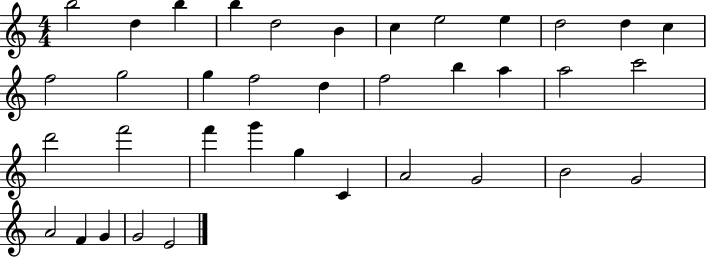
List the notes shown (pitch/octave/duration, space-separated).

B5/h D5/q B5/q B5/q D5/h B4/q C5/q E5/h E5/q D5/h D5/q C5/q F5/h G5/h G5/q F5/h D5/q F5/h B5/q A5/q A5/h C6/h D6/h F6/h F6/q G6/q G5/q C4/q A4/h G4/h B4/h G4/h A4/h F4/q G4/q G4/h E4/h